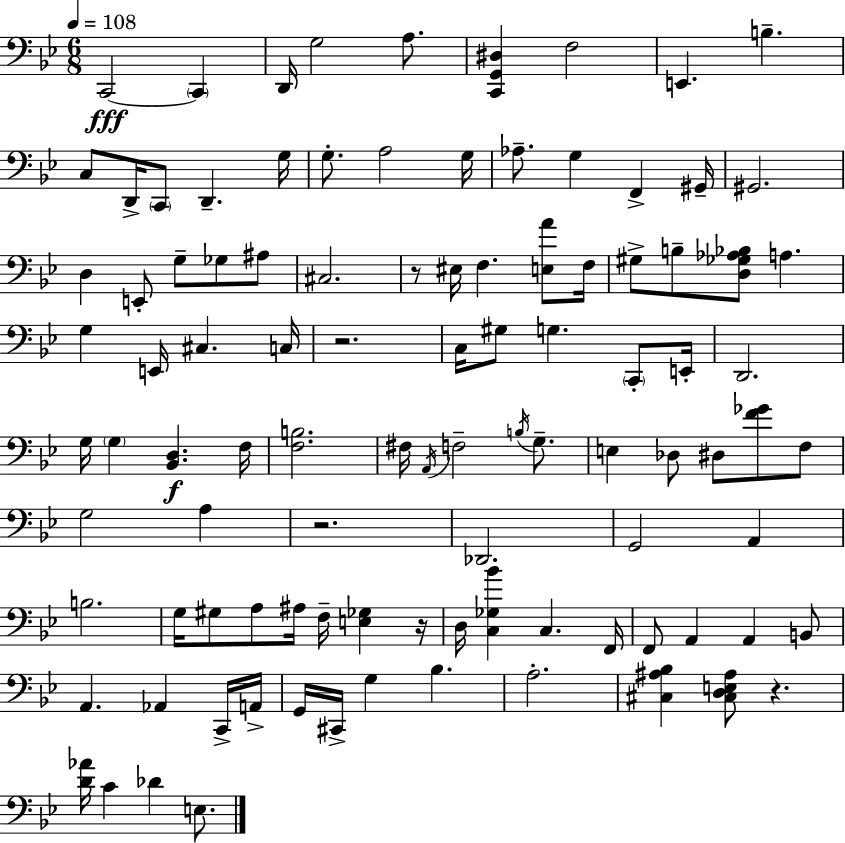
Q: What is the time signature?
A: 6/8